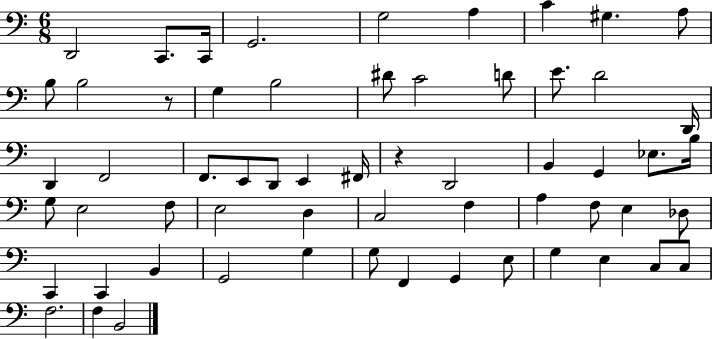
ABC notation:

X:1
T:
M:6/8
L:1/8
K:C clef=bass
D,,4 C,,3/2 C,,/2 | G,,6 | G,4 A,2 | C2 ^G,3 A, |
B, B,4 z | G,2 B,4 | ^D C4 =D | E3/2 D4 D,,/2 |
D,,2 F,,4 | F,,3/2 E,, D,, E,,2 ^F,,/2 | z2 D,,4 | B,,2 G,,2 _E,3/2 B,/2 |
G, E,4 F, | E,4 D,2 | C,4 F,2 | A,2 F, E,2 _D, |
C,,2 C,,2 B,,2 | G,,4 G,2 | G, F,,2 G,,2 E, | G,2 E,2 C, C, |
F,6 | F,2 B,,4 |]